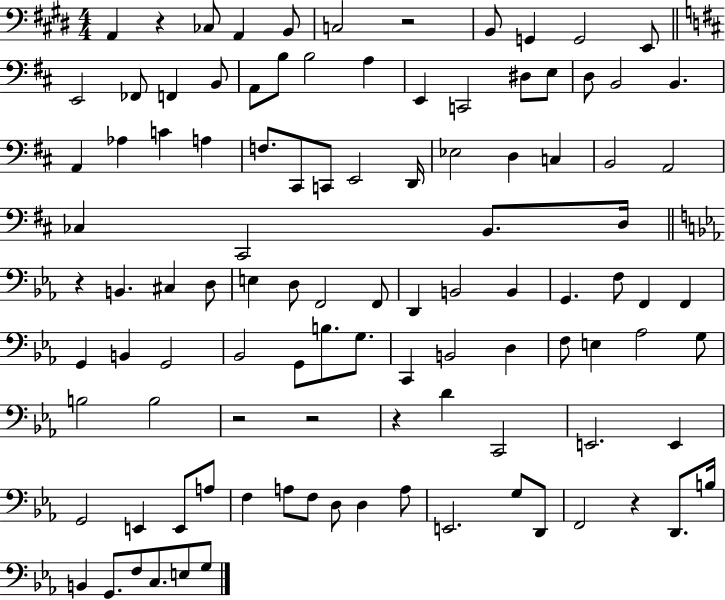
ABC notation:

X:1
T:
M:4/4
L:1/8
K:E clef=bass
A,,2 z2 _C, A,,2 B,, | =C,4 z4 | B,, =G,,2 =G,,4 E,, ||
K:D clef=bass
E,,4 _F,, =F,,2 B,, | A,, B, B,4 A,2 | E,,2 =C,,4 ^D, E, | D, B,,4 B,,3 |
A,,2 _A,2 =C2 =A,2 | =F,3/2 C,, =C,, E,,4 D,,/2 | _E,4 D,2 =C,2 | B,,4 A,,4 |
_C,2 ^C,,4 B,,3/2 D,/2 ||
K:Cm clef=bass
z2 =B,,3 ^C,2 D, | =E,2 D, F,,4 F,, | D,,2 =B,,4 =B,,2 | G,,3 F, F,,2 F,,2 |
G,,2 =B,,2 G,,4 | B,,4 G,, =B,3/2 G,3/2 | C,,2 =B,,4 D,2 | F, =E,2 A,4 G, |
=B,4 =B,4 | z4 z4 | z2 D2 C,,4 | =E,,6 =E,,2 |
G,,4 =E,,2 =E,, =A, | F,2 =A, F, D, D,2 =A, | =E,,6 G, D,, | F,,4 z2 D,,3/2 =B,/2 |
=B,,2 G,,3/2 F, C,3/2 =E, G, |]